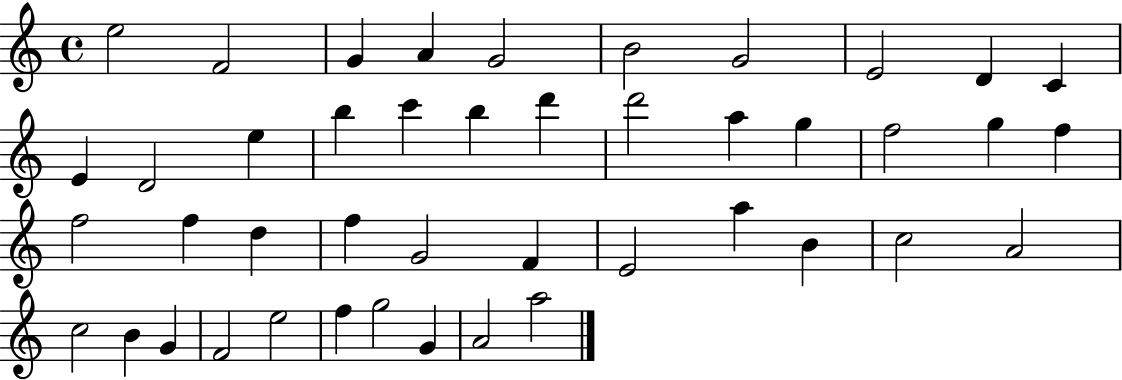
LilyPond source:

{
  \clef treble
  \time 4/4
  \defaultTimeSignature
  \key c \major
  e''2 f'2 | g'4 a'4 g'2 | b'2 g'2 | e'2 d'4 c'4 | \break e'4 d'2 e''4 | b''4 c'''4 b''4 d'''4 | d'''2 a''4 g''4 | f''2 g''4 f''4 | \break f''2 f''4 d''4 | f''4 g'2 f'4 | e'2 a''4 b'4 | c''2 a'2 | \break c''2 b'4 g'4 | f'2 e''2 | f''4 g''2 g'4 | a'2 a''2 | \break \bar "|."
}